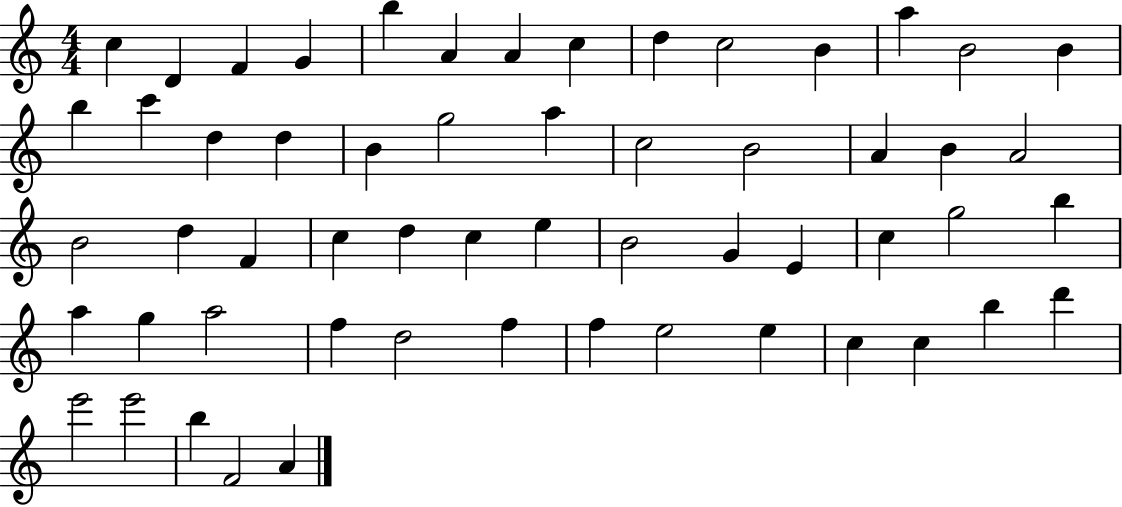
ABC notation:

X:1
T:
M:4/4
L:1/8
K:C
c2 D2 F2 G2 | b2 A2 A2 c2 | d2 c4 B2 | a2 B4 B2 |
b2 c'2 d2 d2 | B2 g4 a2 | c4 B4 | A2 B2 A4 |
B4 d2 F2 | c2 d2 c2 e2 | B4 G2 E2 | c2 g4 b2 |
a2 g2 a4 | f2 d4 f2 | f2 e4 e2 | c2 c2 b2 d'2 |
e'4 e'4 | b2 F4 A2 |]